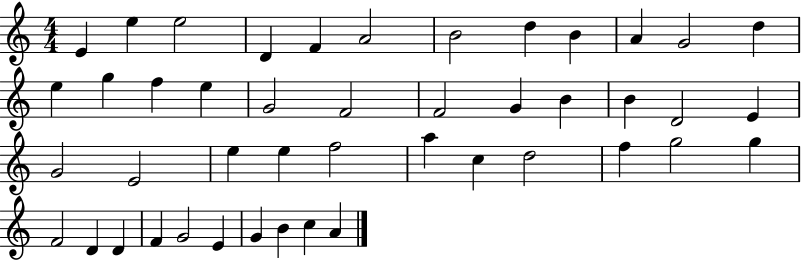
E4/q E5/q E5/h D4/q F4/q A4/h B4/h D5/q B4/q A4/q G4/h D5/q E5/q G5/q F5/q E5/q G4/h F4/h F4/h G4/q B4/q B4/q D4/h E4/q G4/h E4/h E5/q E5/q F5/h A5/q C5/q D5/h F5/q G5/h G5/q F4/h D4/q D4/q F4/q G4/h E4/q G4/q B4/q C5/q A4/q